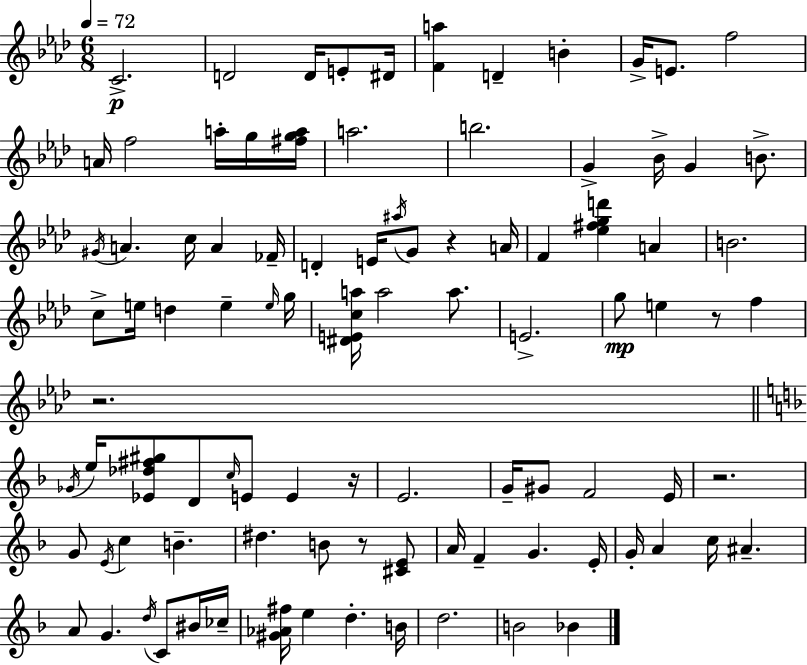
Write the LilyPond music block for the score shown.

{
  \clef treble
  \numericTimeSignature
  \time 6/8
  \key aes \major
  \tempo 4 = 72
  c'2.->\p | d'2 d'16 e'8-. dis'16 | <f' a''>4 d'4-- b'4-. | g'16-> e'8. f''2 | \break a'16 f''2 a''16-. g''16 <fis'' g'' a''>16 | a''2. | b''2. | g'4-> bes'16-> g'4 b'8.-> | \break \acciaccatura { gis'16 } a'4. c''16 a'4 fes'16-- | d'4-. e'16 \acciaccatura { ais''16 } g'8 r4 a'16 | f'4 <ees'' fis'' g'' d'''>4 a'4 | b'2. | \break c''8-> e''16 d''4 e''4-- \grace { e''16 } g''16 | <dis' e' c'' a''>16 a''2 a''8. | e'2.-> | g''8\mp e''4 r8 f''4 | \break r2. | \bar "||" \break \key f \major \acciaccatura { ges'16 } e''16 <ees' des'' fis'' gis''>8 d'8 \grace { c''16 } e'8 e'4 r16 | e'2. | g'16-- gis'8 f'2 e'16 | r2. | \break g'8 \acciaccatura { e'16 } c''4 b'4.-- | dis''4. b'8 r8 <cis' e'>8 | a'16 f'4-- g'4. e'16-. | g'16-. a'4 c''16 ais'4.-- | \break a'8 g'4. \acciaccatura { d''16 } c'8 bis'16 ces''16-- | <gis' aes' fis''>16 e''4 d''4.-. b'16 | d''2. | b'2 bes'4 | \break \bar "|."
}